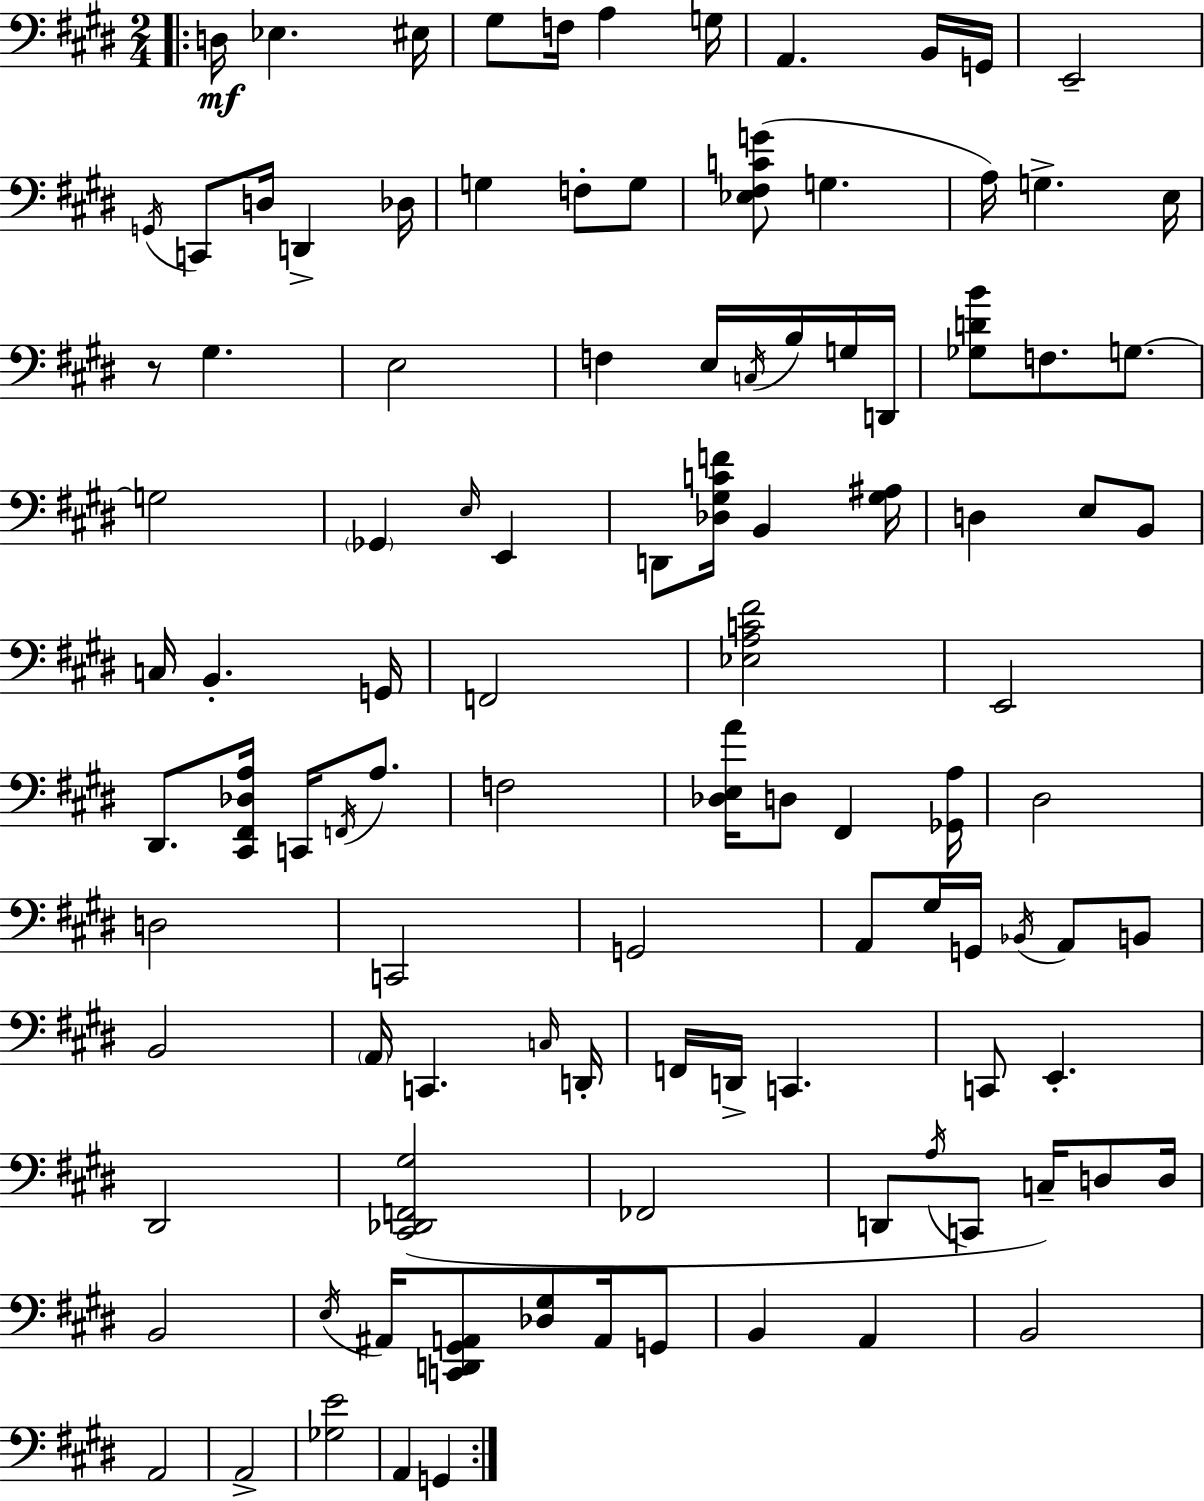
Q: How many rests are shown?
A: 1